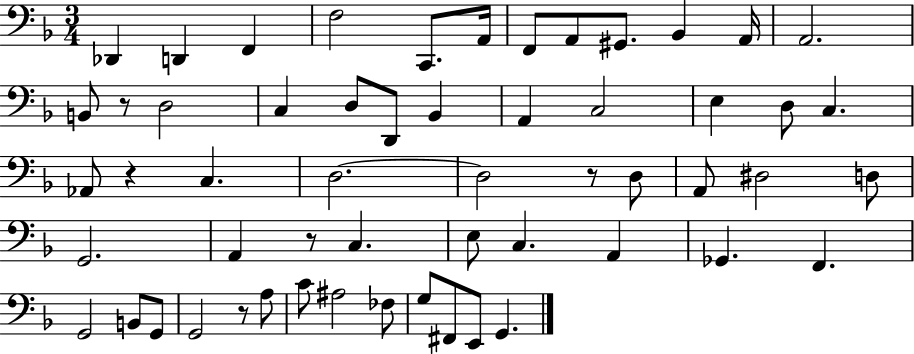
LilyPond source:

{
  \clef bass
  \numericTimeSignature
  \time 3/4
  \key f \major
  des,4 d,4 f,4 | f2 c,8. a,16 | f,8 a,8 gis,8. bes,4 a,16 | a,2. | \break b,8 r8 d2 | c4 d8 d,8 bes,4 | a,4 c2 | e4 d8 c4. | \break aes,8 r4 c4. | d2.~ | d2 r8 d8 | a,8 dis2 d8 | \break g,2. | a,4 r8 c4. | e8 c4. a,4 | ges,4. f,4. | \break g,2 b,8 g,8 | g,2 r8 a8 | c'8 ais2 fes8 | g8 fis,8 e,8 g,4. | \break \bar "|."
}